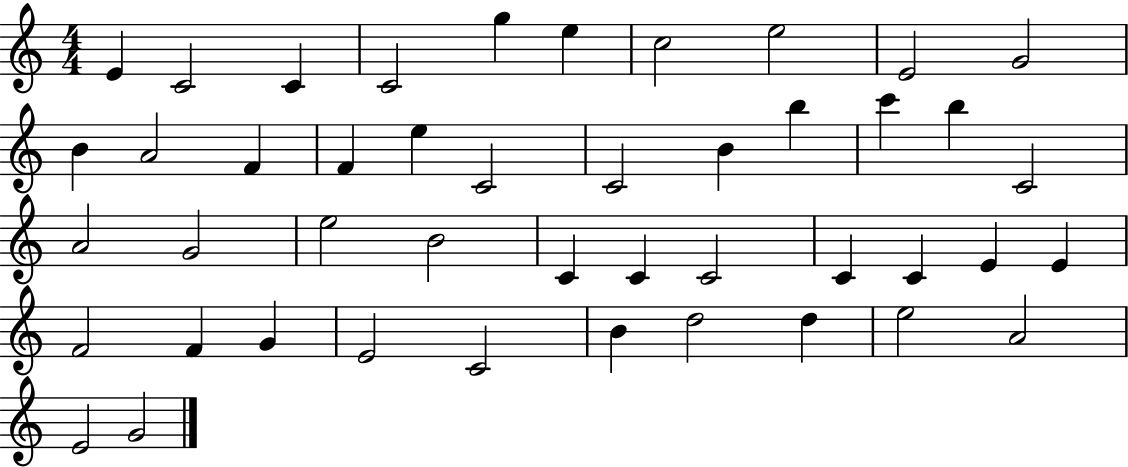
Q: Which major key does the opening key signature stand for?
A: C major